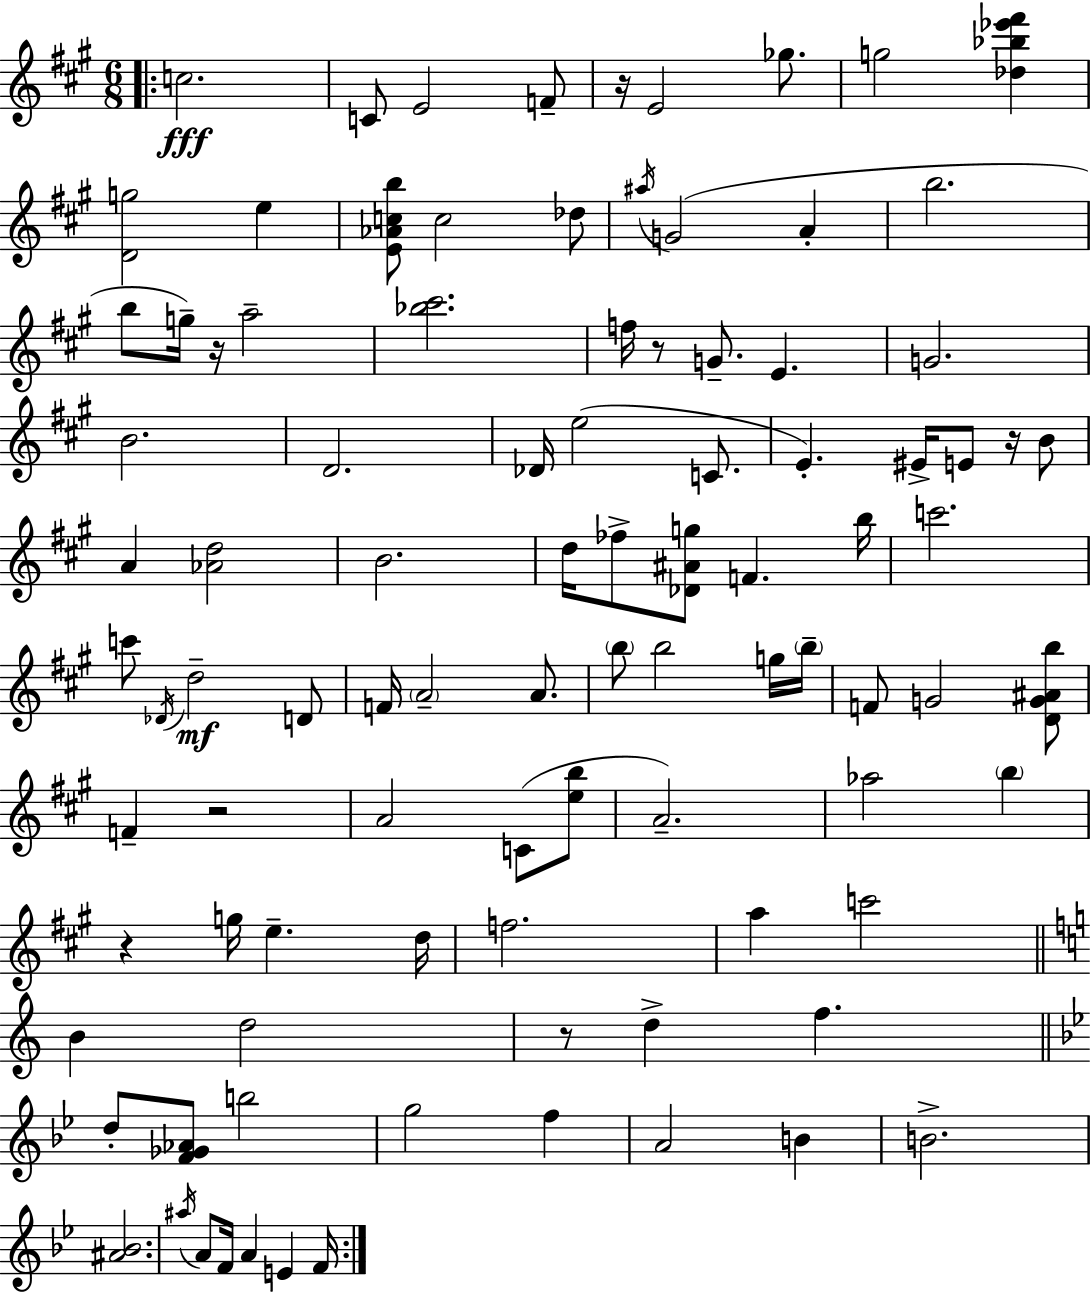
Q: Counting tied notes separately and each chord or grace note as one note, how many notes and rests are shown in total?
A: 96